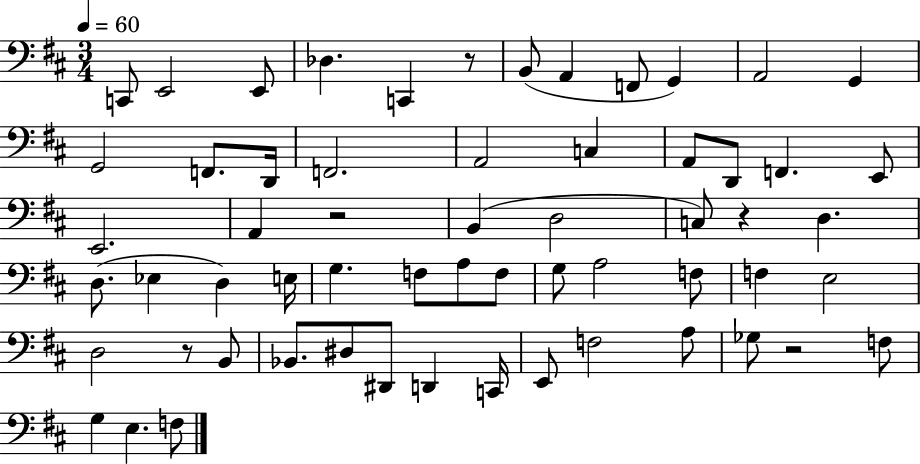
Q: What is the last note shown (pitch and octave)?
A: F3